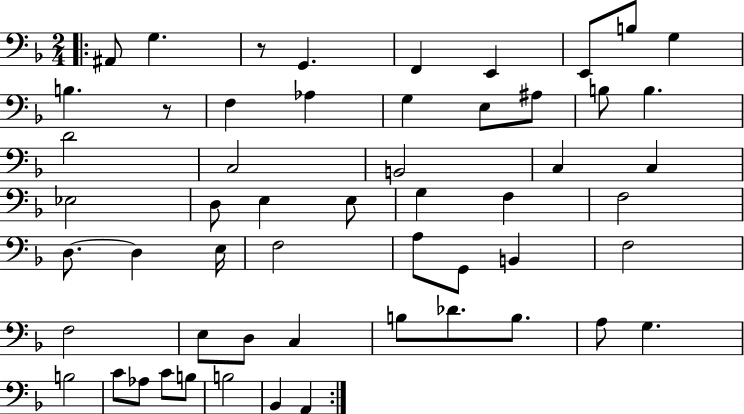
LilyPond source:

{
  \clef bass
  \numericTimeSignature
  \time 2/4
  \key f \major
  \repeat volta 2 { \bar ".|:" ais,8 g4. | r8 g,4. | f,4 e,4 | e,8 b8 g4 | \break b4. r8 | f4 aes4 | g4 e8 ais8 | b8 b4. | \break d'2 | c2 | b,2 | c4 c4 | \break ees2 | d8 e4 e8 | g4 f4 | f2 | \break d8.~ d4 e16 | f2 | a8 g,8 b,4 | f2 | \break f2 | e8 d8 c4 | b8 des'8. b8. | a8 g4. | \break b2 | c'8 aes8 c'8 b8 | b2 | bes,4 a,4 | \break }
}